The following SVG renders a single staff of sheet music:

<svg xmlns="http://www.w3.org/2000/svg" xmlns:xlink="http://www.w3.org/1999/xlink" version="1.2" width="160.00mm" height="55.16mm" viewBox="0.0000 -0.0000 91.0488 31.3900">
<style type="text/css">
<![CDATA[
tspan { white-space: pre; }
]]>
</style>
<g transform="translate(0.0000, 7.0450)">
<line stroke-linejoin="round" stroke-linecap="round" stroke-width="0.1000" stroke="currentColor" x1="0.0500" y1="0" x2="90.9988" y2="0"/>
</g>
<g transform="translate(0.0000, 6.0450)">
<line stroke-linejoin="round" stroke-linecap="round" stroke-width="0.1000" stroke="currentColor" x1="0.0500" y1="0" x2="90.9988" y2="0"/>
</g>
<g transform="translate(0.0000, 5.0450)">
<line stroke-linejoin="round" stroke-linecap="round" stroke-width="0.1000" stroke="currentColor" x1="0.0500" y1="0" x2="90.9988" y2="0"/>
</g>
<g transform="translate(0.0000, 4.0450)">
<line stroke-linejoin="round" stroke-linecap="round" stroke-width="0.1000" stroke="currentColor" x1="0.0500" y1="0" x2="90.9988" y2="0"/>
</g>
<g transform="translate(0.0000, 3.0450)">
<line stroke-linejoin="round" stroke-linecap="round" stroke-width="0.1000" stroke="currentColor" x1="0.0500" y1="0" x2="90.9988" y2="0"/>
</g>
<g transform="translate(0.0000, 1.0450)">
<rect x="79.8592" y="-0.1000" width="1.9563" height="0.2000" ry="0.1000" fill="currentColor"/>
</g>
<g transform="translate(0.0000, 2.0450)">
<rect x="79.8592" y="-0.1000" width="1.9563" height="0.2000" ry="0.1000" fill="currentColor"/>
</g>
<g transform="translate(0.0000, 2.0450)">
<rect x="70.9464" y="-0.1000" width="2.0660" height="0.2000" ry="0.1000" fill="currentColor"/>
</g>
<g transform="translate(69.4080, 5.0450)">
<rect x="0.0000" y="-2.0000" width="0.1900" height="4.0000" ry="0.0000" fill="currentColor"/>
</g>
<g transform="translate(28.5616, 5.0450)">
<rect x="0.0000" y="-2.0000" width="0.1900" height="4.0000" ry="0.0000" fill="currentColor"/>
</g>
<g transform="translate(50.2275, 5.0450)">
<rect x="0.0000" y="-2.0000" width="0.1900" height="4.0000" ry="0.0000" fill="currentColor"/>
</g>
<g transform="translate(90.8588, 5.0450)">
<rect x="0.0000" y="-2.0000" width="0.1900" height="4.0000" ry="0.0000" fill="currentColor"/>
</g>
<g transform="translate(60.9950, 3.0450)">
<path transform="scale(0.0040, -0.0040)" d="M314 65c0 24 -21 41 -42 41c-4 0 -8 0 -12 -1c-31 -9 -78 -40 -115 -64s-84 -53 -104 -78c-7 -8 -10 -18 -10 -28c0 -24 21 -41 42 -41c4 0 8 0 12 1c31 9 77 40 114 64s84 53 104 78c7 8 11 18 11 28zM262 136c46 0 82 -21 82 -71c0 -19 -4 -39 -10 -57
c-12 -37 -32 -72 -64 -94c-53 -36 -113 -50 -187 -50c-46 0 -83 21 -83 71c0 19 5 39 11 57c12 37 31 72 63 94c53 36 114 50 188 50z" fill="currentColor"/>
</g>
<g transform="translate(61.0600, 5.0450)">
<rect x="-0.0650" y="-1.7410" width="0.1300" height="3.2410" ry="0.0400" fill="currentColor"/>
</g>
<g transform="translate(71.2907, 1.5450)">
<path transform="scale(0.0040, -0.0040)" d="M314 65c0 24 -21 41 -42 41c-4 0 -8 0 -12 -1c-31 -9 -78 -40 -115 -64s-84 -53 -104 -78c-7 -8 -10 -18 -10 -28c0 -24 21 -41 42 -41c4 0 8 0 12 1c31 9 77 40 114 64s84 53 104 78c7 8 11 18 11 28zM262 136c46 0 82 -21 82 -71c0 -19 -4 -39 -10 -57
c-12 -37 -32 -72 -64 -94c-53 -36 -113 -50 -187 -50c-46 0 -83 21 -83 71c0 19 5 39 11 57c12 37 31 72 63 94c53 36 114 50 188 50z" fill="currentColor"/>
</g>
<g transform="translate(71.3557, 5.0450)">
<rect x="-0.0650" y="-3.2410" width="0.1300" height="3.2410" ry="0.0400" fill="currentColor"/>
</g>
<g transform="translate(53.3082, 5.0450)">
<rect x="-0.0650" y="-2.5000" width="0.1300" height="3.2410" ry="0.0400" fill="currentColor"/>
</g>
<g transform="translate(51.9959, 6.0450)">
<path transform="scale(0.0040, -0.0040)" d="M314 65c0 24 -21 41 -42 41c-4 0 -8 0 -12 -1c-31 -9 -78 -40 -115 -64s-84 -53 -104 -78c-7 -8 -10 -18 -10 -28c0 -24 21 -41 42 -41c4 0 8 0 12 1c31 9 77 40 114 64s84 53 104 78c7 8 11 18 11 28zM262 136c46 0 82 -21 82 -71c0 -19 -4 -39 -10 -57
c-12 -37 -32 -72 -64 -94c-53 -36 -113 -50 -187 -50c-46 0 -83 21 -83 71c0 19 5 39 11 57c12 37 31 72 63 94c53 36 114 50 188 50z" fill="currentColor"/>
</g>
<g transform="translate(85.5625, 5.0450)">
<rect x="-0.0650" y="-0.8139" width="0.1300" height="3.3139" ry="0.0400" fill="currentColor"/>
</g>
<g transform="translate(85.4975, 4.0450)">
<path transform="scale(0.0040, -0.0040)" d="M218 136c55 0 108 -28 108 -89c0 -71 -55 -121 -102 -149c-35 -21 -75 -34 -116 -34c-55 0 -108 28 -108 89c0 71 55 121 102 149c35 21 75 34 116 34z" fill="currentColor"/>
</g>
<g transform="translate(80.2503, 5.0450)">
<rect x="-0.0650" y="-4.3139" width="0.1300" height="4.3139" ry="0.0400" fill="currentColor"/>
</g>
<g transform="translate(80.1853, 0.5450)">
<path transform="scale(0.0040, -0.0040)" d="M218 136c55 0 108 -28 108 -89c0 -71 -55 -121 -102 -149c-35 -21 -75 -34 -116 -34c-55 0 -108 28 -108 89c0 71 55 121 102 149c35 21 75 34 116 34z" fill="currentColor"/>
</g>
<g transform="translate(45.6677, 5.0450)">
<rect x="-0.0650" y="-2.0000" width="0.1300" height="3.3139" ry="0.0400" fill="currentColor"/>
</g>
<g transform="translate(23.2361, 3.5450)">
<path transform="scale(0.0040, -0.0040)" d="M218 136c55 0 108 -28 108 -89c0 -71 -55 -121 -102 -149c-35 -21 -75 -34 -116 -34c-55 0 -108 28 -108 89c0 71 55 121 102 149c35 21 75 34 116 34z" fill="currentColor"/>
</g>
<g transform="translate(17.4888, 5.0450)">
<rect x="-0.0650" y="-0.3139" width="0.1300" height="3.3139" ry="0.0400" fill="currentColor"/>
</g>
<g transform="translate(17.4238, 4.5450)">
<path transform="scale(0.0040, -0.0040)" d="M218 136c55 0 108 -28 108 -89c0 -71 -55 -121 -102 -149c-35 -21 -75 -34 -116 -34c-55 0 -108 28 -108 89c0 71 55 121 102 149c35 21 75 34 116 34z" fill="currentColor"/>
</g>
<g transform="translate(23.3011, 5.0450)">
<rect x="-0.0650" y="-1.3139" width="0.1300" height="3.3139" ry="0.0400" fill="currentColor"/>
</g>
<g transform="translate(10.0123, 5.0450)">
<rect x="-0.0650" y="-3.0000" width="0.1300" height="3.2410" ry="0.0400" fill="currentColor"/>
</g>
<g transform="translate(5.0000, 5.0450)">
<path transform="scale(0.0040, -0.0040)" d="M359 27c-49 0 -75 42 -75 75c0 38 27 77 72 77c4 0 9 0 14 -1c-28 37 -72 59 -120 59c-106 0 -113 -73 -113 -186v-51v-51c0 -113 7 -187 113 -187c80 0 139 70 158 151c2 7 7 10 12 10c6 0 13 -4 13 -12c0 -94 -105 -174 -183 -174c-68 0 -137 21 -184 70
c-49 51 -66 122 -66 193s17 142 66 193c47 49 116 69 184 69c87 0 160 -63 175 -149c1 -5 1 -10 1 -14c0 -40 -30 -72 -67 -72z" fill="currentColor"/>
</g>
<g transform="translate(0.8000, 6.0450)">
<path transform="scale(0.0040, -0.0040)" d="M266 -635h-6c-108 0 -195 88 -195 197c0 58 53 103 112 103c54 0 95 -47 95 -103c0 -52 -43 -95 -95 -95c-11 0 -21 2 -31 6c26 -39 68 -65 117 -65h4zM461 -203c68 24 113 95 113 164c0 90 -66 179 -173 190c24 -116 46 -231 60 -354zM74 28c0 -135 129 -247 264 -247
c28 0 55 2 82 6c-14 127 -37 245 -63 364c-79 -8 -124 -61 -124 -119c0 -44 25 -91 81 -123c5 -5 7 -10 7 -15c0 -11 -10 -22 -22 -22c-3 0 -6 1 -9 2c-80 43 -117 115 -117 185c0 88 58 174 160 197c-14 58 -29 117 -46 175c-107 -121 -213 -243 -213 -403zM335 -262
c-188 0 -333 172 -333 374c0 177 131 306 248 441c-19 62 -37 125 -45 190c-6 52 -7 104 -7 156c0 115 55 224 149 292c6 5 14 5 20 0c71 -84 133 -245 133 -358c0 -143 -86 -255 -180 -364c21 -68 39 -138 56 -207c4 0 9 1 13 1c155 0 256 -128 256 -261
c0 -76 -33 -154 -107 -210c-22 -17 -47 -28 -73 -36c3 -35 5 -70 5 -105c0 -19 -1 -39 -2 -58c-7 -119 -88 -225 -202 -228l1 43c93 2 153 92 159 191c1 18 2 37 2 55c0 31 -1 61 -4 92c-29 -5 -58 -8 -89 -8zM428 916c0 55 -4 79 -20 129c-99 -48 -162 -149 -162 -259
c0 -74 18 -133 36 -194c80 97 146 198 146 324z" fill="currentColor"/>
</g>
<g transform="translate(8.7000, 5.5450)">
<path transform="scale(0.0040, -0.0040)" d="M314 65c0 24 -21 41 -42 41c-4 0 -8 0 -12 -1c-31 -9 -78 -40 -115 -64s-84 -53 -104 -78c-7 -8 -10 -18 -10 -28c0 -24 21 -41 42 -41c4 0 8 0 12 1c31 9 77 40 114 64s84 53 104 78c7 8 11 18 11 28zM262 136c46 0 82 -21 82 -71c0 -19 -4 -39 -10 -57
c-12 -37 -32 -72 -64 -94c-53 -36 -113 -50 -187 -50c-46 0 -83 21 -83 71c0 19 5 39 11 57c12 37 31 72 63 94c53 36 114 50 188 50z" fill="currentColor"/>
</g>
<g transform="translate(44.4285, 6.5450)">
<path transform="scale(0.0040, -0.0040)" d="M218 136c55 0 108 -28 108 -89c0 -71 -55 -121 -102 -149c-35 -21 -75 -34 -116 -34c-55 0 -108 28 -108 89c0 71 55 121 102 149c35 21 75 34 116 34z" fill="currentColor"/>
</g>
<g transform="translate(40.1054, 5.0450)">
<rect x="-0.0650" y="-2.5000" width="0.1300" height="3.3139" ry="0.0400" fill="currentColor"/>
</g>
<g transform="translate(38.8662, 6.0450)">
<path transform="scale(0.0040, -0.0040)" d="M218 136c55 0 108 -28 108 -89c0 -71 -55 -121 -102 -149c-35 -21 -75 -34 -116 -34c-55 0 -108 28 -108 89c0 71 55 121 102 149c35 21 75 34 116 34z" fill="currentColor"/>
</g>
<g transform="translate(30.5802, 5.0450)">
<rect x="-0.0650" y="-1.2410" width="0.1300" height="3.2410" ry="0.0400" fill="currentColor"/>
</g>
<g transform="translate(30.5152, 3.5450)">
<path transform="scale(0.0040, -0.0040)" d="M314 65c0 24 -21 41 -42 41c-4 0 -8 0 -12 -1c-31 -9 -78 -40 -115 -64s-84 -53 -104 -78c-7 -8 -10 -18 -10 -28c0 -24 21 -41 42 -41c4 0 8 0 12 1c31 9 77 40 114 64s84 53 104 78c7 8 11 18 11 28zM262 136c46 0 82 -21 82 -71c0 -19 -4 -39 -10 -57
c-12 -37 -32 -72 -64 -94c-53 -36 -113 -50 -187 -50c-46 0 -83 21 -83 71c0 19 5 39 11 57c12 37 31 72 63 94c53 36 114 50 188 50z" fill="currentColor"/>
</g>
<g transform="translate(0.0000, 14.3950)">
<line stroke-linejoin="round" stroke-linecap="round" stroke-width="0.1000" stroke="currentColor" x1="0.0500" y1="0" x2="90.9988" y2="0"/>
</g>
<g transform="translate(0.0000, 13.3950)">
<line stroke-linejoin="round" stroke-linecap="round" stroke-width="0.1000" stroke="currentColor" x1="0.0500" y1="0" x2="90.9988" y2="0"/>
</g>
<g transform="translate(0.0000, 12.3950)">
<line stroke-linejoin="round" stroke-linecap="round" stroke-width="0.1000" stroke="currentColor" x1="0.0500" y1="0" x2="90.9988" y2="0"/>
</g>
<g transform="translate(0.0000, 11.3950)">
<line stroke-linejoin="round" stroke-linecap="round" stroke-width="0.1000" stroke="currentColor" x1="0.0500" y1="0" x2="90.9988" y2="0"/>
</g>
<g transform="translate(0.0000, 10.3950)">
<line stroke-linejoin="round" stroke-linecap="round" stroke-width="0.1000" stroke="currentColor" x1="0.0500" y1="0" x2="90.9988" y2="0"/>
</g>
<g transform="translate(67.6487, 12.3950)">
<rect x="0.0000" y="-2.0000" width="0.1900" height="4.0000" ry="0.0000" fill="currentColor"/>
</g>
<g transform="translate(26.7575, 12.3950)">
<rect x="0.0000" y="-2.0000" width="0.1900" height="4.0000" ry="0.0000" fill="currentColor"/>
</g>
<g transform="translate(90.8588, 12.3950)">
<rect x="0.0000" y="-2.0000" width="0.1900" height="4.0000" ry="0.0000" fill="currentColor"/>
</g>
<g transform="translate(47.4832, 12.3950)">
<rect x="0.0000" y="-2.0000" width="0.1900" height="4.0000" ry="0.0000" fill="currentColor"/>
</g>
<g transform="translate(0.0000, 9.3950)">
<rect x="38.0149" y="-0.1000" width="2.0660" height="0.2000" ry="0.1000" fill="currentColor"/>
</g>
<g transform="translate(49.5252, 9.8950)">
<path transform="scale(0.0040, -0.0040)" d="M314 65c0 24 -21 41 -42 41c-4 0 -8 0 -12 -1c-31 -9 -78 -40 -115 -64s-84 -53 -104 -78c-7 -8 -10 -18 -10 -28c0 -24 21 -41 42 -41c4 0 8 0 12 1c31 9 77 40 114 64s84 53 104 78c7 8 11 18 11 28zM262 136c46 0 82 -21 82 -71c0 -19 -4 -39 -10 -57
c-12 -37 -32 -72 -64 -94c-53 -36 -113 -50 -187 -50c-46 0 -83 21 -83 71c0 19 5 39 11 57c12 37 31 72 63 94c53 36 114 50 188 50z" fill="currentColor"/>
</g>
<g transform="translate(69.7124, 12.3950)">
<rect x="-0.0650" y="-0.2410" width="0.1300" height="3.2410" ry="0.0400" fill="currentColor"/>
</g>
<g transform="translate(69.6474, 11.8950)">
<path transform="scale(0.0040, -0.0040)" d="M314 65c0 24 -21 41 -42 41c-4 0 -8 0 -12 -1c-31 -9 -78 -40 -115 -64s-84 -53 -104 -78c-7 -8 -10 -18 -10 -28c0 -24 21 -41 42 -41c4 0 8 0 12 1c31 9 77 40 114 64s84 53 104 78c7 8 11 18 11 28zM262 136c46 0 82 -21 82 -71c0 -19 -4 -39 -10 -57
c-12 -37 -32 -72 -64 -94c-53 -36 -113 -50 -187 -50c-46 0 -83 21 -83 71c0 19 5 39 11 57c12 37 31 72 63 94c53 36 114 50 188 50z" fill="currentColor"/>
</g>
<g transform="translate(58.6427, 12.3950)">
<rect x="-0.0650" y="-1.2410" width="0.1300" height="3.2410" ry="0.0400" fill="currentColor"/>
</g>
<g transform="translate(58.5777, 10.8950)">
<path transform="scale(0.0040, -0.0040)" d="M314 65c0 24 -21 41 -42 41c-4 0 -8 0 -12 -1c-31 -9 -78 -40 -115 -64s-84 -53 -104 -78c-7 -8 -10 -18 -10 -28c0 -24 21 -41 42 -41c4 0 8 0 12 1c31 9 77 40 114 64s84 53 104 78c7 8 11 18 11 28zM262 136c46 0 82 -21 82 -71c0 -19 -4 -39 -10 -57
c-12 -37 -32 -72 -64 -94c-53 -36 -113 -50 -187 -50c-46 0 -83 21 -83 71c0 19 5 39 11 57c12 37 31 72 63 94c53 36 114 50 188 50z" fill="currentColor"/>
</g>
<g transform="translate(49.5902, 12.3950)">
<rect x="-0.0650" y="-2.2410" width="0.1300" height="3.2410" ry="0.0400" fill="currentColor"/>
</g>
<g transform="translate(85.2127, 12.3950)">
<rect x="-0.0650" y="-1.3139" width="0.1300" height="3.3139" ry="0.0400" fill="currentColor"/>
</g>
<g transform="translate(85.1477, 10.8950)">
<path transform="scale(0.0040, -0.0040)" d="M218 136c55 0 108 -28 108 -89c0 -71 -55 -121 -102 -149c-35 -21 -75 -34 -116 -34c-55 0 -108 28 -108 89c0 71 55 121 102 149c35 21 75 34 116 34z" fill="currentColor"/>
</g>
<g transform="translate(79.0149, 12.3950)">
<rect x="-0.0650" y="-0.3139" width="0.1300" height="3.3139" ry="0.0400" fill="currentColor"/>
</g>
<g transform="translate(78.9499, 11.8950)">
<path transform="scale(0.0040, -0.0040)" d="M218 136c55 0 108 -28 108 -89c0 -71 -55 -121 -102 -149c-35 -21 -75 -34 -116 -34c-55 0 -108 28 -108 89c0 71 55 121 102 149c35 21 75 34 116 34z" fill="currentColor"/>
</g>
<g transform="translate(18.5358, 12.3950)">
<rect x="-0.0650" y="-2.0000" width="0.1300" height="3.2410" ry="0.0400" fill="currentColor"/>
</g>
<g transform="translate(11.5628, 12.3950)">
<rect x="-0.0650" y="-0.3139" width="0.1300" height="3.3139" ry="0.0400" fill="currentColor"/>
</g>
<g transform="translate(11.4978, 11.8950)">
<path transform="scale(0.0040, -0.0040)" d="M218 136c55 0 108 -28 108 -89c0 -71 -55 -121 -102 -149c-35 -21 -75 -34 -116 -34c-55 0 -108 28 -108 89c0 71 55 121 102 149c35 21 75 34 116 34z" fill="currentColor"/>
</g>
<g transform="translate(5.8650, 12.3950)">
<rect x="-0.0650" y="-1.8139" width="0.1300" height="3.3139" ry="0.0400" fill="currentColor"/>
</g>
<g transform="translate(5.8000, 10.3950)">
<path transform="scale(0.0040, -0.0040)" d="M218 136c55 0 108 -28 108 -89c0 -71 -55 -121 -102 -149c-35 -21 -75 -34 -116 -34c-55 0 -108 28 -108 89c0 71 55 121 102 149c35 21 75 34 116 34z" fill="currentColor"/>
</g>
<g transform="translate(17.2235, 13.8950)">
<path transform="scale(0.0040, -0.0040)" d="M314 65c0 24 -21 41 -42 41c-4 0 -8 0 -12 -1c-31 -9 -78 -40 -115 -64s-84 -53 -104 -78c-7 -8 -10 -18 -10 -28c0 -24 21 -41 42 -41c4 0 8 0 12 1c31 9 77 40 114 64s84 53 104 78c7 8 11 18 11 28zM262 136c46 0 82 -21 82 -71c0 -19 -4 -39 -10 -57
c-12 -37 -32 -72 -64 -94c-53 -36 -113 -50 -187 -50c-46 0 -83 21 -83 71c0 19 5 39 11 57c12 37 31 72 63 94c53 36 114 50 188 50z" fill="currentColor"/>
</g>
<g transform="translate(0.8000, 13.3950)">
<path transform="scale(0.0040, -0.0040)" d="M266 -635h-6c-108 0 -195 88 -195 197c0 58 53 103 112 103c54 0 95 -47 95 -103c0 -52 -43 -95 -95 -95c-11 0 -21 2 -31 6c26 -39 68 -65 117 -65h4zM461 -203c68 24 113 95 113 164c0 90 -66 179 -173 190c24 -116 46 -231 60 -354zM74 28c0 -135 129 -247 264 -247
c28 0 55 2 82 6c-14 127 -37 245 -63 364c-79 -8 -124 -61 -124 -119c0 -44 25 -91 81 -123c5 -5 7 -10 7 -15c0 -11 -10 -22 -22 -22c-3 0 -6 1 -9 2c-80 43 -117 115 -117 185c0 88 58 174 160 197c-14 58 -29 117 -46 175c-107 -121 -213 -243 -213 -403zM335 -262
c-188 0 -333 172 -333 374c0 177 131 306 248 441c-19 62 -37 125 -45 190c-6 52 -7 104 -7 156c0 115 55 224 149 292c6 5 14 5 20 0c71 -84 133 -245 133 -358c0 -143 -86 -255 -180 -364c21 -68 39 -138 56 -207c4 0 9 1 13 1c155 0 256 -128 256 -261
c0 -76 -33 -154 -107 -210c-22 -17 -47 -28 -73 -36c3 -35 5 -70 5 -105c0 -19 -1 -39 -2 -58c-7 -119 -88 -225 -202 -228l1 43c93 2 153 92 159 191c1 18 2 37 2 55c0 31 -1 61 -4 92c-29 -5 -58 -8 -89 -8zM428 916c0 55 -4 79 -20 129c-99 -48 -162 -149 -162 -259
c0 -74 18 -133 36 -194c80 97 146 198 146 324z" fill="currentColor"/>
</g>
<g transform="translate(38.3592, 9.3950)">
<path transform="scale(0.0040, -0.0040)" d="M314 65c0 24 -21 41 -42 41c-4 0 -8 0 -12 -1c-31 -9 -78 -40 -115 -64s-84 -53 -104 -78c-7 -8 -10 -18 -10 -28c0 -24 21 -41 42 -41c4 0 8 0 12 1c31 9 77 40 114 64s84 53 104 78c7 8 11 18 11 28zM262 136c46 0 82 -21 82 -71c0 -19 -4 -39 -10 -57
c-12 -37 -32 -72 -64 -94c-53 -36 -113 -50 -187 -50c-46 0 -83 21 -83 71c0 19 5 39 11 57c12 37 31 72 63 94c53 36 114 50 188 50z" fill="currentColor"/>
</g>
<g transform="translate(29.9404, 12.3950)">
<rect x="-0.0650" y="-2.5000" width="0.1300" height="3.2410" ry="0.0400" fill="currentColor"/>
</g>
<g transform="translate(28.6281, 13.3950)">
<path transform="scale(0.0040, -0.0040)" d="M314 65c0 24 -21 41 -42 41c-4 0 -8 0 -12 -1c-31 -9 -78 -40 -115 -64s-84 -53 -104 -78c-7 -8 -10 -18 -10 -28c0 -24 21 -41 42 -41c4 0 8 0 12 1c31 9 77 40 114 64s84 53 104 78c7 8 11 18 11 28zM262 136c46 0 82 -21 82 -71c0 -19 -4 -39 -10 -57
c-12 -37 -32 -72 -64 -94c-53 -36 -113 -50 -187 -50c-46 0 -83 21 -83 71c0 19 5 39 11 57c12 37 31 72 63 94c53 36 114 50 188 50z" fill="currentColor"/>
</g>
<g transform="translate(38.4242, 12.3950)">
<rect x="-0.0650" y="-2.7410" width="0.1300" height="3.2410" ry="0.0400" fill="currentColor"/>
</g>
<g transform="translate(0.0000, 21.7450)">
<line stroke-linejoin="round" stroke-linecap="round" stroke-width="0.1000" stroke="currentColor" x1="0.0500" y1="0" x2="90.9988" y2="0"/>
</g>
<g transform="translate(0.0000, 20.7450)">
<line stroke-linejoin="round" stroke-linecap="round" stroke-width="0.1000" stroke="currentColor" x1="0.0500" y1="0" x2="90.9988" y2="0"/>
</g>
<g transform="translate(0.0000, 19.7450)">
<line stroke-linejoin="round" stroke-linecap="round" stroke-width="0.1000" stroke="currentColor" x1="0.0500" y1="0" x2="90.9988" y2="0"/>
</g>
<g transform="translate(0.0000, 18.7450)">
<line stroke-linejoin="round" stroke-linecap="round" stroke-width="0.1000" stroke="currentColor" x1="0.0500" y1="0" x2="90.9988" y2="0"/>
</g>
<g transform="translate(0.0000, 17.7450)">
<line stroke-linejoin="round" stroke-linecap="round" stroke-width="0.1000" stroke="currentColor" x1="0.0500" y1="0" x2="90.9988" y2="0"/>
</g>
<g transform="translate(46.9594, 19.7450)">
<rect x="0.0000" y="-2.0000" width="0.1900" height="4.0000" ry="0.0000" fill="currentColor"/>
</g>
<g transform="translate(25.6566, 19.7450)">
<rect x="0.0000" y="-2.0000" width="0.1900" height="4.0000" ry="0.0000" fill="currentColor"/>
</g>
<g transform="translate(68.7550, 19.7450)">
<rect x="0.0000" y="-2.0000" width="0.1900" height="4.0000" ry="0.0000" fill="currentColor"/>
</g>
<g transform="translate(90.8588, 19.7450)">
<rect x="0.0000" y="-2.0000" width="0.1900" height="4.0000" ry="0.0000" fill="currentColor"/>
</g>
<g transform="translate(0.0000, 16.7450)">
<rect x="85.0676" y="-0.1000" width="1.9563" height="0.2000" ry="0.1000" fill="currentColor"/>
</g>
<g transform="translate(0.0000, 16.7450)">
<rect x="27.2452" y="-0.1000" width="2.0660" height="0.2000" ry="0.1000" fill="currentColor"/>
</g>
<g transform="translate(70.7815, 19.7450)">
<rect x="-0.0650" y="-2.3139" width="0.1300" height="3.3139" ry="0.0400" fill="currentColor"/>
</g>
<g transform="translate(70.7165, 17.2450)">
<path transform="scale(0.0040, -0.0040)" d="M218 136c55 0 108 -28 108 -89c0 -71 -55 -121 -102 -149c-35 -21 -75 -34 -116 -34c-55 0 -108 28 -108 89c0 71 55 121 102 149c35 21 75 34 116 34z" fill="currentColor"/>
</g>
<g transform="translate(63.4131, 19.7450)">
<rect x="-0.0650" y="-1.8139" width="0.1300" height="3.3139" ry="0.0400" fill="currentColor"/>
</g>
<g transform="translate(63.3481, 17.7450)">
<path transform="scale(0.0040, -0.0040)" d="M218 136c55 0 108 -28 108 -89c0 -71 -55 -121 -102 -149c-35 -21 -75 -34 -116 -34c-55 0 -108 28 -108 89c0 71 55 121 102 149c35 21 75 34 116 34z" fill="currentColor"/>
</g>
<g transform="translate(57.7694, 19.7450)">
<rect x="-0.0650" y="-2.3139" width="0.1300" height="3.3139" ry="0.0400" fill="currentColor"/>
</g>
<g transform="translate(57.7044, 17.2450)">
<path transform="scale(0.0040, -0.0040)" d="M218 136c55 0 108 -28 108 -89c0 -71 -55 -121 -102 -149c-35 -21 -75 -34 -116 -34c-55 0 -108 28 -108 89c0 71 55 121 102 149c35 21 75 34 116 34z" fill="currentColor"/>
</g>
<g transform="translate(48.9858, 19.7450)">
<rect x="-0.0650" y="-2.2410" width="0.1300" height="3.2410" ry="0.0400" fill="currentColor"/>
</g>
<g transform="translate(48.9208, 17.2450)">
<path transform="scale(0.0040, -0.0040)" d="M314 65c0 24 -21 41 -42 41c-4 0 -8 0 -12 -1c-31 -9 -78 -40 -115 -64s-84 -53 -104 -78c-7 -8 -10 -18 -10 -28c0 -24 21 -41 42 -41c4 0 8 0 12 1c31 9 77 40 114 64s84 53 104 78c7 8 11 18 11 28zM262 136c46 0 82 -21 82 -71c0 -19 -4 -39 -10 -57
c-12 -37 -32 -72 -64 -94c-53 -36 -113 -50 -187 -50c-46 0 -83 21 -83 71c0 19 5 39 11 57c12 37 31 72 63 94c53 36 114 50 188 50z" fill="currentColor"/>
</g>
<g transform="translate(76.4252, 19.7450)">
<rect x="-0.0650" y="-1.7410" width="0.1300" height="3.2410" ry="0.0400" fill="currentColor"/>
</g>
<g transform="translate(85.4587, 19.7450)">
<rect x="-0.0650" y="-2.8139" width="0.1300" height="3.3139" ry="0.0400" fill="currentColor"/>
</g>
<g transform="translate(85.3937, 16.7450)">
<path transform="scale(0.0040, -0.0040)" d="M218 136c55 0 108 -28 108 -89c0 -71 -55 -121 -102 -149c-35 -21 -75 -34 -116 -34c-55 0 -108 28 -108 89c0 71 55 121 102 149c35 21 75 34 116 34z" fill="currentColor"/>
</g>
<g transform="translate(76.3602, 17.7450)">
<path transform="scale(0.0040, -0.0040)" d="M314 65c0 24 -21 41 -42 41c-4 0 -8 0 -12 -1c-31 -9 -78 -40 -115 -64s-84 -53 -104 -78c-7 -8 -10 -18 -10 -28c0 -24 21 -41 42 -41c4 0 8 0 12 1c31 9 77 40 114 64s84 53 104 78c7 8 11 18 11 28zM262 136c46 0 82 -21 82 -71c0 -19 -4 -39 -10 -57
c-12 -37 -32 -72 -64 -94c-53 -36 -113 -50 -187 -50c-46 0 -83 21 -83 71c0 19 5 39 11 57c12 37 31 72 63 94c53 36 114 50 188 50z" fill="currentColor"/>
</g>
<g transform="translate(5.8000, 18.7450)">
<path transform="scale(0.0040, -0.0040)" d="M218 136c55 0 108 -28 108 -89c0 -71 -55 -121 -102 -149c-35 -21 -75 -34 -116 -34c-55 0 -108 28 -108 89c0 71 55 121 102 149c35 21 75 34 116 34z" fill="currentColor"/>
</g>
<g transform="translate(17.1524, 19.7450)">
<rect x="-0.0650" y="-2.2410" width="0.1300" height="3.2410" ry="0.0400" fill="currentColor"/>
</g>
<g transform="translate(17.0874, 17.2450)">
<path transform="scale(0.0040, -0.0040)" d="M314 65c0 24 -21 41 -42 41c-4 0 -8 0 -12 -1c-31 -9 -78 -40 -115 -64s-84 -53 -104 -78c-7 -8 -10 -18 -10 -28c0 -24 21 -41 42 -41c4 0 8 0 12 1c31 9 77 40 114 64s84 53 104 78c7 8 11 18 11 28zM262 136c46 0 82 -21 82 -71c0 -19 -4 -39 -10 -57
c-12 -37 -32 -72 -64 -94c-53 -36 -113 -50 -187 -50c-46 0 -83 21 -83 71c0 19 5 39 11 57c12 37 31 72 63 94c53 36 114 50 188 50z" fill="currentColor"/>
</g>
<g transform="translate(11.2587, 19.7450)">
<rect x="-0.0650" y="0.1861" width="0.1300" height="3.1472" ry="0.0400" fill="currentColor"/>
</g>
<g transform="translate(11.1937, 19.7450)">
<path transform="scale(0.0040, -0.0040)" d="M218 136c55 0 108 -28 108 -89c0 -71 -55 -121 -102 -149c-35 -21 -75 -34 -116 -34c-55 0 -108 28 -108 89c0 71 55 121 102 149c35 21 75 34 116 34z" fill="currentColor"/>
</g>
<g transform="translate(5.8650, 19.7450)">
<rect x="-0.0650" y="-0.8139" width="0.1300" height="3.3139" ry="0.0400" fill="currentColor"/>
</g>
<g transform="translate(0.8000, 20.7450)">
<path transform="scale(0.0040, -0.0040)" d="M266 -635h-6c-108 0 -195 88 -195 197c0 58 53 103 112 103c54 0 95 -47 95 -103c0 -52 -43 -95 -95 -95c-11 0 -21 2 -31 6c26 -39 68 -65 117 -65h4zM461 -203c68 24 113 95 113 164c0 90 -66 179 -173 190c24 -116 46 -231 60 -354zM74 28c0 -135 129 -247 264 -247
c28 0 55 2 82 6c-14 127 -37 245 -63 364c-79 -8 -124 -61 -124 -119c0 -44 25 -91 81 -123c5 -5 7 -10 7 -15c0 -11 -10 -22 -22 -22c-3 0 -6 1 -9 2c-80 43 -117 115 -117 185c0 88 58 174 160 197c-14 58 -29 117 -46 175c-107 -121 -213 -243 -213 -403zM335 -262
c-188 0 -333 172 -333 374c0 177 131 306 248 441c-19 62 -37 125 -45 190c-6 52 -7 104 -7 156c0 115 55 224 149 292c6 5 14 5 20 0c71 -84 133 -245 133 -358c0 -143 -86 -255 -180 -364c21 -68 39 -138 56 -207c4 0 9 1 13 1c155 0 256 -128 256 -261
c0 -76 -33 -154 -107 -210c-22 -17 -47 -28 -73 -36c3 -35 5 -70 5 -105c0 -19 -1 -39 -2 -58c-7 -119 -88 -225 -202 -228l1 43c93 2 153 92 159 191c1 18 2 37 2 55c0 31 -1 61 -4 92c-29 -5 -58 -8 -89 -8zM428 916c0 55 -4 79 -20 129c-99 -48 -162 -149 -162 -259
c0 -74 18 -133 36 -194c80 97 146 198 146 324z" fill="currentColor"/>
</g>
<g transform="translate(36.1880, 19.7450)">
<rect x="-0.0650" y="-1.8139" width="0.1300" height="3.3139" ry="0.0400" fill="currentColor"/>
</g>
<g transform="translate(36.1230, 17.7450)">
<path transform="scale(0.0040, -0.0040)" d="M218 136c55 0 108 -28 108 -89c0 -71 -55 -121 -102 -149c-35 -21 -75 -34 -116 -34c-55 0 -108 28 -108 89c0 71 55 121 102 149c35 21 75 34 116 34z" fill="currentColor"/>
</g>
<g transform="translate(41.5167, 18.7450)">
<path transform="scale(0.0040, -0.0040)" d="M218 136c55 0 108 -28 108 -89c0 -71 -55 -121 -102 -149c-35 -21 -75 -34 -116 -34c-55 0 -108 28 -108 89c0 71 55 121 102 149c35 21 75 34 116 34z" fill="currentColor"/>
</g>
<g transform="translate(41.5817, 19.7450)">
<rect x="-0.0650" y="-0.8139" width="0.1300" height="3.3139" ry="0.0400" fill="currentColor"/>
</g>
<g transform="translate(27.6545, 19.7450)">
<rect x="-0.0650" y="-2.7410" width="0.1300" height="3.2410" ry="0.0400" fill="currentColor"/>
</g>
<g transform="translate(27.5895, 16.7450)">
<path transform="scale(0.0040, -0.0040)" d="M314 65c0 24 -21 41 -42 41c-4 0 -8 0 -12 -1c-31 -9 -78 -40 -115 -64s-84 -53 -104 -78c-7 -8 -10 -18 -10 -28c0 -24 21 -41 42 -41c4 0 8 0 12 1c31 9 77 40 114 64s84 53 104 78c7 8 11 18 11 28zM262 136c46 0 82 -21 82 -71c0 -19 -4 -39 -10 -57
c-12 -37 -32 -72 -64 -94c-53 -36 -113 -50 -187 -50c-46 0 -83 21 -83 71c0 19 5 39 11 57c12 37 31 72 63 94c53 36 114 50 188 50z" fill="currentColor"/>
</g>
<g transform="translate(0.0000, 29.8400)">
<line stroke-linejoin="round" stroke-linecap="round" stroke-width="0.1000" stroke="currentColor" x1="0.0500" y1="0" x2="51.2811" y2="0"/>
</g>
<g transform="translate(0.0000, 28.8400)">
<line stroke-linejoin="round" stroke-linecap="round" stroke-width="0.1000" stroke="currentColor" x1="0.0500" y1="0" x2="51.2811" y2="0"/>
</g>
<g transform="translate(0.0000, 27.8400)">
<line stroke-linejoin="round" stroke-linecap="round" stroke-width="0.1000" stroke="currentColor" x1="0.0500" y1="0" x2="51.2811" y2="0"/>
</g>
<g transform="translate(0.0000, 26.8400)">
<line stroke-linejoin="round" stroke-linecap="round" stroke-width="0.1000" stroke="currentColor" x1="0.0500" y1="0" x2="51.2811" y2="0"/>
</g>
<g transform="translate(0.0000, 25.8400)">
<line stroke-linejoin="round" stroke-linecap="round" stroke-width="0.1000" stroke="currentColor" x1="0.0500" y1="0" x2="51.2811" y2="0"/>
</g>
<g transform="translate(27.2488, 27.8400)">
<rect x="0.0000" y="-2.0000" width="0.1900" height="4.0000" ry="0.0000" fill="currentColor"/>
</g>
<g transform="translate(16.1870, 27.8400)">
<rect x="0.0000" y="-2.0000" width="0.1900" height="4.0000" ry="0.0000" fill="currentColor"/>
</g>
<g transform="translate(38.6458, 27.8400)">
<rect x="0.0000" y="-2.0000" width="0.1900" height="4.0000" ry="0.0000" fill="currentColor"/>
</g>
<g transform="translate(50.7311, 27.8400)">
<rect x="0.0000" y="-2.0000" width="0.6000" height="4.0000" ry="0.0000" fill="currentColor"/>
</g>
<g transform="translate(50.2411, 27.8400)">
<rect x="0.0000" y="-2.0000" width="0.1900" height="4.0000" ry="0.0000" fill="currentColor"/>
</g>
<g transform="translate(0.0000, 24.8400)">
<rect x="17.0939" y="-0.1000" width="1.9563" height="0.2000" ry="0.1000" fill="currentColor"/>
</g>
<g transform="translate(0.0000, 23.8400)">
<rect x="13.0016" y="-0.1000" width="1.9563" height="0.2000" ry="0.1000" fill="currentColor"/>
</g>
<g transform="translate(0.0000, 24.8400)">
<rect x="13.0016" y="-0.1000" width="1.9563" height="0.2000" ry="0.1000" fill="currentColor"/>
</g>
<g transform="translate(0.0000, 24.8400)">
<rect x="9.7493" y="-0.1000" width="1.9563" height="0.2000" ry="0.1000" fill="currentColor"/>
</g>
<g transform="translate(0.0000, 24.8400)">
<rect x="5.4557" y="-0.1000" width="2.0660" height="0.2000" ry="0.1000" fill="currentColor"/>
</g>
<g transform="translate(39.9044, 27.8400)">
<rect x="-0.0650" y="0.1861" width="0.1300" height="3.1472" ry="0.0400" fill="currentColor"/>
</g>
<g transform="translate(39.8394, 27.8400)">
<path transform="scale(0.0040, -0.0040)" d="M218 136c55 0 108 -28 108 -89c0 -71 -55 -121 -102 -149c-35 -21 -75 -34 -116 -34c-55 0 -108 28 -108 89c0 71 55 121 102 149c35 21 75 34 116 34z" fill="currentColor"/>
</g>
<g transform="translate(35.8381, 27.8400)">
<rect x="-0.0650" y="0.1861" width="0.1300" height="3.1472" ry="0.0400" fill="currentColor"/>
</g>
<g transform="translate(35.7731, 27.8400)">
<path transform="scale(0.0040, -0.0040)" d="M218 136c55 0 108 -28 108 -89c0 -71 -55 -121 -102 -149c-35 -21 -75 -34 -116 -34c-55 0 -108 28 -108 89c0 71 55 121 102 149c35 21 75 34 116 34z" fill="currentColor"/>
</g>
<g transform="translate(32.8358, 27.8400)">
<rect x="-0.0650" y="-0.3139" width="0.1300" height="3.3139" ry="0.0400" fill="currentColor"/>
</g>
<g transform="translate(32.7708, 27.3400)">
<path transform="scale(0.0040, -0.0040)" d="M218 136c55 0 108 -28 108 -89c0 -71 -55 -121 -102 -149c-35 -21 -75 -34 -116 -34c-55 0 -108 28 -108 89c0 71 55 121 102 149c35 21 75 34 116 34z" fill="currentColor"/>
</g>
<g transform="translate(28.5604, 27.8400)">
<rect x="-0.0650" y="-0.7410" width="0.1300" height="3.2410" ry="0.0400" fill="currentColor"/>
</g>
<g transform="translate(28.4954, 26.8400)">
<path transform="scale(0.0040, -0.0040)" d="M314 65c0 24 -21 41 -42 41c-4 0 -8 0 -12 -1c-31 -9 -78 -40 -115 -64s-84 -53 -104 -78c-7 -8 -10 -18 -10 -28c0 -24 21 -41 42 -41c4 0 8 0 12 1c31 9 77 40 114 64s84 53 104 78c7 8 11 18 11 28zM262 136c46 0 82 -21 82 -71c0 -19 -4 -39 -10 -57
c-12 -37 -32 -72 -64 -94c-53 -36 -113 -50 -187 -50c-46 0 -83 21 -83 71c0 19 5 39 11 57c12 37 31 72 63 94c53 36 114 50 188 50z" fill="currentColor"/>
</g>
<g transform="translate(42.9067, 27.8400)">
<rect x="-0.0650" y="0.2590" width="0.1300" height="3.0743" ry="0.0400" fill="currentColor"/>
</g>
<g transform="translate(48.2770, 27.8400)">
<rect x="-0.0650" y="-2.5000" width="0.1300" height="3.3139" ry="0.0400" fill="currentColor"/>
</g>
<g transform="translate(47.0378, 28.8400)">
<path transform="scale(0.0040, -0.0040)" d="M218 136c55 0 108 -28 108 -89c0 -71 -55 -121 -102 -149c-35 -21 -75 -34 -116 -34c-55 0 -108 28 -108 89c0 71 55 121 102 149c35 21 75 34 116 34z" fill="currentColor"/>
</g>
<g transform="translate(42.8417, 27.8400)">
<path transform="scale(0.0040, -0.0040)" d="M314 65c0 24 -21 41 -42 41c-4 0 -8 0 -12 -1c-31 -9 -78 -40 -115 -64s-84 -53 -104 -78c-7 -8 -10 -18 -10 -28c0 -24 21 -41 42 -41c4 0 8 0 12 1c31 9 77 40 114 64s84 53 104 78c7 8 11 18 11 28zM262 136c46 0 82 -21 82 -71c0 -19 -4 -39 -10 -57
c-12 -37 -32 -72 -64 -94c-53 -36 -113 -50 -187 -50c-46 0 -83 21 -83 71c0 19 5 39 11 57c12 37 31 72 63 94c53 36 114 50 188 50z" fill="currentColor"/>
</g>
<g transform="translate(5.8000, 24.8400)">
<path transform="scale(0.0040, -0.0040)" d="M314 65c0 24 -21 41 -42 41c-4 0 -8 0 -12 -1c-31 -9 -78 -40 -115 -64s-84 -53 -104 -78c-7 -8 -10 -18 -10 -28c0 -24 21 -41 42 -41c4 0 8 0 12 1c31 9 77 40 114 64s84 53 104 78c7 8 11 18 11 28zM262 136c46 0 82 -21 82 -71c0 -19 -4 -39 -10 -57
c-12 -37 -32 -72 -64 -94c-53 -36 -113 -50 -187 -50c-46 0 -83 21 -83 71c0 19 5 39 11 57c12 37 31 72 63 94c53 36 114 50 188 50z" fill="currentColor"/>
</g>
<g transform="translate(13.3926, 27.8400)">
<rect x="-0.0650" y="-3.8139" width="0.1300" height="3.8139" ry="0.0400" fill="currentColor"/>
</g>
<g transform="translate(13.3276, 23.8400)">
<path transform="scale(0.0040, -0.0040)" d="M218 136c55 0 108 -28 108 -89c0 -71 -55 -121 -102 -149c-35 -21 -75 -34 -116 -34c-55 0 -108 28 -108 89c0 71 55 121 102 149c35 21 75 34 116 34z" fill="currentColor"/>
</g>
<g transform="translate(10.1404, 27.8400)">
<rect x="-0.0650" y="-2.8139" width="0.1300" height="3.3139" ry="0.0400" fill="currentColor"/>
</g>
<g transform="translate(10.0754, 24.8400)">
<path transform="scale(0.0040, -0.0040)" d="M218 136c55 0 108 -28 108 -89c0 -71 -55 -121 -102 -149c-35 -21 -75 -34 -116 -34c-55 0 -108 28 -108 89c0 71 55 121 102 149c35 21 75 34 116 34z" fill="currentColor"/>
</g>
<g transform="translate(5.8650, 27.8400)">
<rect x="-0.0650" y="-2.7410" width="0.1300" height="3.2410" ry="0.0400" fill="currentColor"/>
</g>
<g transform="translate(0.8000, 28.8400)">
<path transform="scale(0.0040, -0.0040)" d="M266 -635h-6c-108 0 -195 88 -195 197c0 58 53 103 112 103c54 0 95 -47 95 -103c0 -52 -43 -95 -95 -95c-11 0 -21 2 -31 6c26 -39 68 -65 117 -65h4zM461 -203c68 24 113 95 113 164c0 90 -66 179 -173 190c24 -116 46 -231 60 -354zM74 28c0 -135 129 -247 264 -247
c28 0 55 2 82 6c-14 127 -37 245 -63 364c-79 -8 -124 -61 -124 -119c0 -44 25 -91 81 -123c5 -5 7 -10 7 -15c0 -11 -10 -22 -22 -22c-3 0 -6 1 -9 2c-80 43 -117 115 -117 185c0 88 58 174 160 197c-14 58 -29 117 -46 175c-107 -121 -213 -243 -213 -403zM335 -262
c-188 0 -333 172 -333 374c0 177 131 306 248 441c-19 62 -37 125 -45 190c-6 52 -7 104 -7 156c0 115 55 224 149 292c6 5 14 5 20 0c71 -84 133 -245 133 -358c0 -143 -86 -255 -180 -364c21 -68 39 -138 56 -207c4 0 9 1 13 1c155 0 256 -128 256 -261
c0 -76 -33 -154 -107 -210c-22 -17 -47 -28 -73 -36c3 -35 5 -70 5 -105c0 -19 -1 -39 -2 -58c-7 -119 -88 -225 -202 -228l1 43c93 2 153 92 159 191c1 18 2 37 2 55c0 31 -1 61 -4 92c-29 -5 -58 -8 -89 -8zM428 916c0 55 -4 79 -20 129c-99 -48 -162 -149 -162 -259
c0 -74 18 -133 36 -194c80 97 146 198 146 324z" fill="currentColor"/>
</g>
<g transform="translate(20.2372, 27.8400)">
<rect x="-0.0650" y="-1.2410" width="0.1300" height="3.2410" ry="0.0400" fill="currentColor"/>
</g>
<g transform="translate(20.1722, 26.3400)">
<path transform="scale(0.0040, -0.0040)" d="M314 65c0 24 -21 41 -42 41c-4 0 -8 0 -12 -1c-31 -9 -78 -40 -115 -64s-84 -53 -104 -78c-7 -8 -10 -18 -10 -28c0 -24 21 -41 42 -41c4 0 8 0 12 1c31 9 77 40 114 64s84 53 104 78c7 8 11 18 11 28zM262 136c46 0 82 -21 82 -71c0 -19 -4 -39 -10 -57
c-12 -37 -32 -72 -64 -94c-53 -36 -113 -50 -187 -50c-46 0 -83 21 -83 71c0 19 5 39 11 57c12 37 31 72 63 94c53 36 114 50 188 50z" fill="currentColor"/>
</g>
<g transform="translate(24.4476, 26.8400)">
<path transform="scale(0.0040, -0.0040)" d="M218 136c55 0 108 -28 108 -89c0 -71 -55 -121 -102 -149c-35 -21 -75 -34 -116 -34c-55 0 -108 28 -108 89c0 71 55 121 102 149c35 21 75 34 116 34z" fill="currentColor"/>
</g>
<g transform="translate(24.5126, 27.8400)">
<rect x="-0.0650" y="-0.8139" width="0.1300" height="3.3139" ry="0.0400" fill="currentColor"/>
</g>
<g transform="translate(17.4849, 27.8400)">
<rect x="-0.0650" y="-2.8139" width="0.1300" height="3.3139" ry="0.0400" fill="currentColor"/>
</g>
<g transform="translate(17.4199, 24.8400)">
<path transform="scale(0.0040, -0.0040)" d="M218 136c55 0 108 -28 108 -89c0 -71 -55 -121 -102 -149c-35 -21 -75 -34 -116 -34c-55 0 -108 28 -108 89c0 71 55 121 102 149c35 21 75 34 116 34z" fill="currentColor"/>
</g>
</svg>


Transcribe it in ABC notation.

X:1
T:
M:C
L:1/8
K:C
A4 c2 e2 | e4 G2 F2 | G4 f4 | b4 d'2 d2 |
f2 c2 F4 | G4 a4 | g4 e4 | c4 c2 e2 |
d2 B2 g4 | a4 f2 d2 | g4 g2 f2 | g2 f4 a2 |
a4 a2 c'2 | a2 e4 d2 | d4 c2 B2 | B2 B4 G2 |]